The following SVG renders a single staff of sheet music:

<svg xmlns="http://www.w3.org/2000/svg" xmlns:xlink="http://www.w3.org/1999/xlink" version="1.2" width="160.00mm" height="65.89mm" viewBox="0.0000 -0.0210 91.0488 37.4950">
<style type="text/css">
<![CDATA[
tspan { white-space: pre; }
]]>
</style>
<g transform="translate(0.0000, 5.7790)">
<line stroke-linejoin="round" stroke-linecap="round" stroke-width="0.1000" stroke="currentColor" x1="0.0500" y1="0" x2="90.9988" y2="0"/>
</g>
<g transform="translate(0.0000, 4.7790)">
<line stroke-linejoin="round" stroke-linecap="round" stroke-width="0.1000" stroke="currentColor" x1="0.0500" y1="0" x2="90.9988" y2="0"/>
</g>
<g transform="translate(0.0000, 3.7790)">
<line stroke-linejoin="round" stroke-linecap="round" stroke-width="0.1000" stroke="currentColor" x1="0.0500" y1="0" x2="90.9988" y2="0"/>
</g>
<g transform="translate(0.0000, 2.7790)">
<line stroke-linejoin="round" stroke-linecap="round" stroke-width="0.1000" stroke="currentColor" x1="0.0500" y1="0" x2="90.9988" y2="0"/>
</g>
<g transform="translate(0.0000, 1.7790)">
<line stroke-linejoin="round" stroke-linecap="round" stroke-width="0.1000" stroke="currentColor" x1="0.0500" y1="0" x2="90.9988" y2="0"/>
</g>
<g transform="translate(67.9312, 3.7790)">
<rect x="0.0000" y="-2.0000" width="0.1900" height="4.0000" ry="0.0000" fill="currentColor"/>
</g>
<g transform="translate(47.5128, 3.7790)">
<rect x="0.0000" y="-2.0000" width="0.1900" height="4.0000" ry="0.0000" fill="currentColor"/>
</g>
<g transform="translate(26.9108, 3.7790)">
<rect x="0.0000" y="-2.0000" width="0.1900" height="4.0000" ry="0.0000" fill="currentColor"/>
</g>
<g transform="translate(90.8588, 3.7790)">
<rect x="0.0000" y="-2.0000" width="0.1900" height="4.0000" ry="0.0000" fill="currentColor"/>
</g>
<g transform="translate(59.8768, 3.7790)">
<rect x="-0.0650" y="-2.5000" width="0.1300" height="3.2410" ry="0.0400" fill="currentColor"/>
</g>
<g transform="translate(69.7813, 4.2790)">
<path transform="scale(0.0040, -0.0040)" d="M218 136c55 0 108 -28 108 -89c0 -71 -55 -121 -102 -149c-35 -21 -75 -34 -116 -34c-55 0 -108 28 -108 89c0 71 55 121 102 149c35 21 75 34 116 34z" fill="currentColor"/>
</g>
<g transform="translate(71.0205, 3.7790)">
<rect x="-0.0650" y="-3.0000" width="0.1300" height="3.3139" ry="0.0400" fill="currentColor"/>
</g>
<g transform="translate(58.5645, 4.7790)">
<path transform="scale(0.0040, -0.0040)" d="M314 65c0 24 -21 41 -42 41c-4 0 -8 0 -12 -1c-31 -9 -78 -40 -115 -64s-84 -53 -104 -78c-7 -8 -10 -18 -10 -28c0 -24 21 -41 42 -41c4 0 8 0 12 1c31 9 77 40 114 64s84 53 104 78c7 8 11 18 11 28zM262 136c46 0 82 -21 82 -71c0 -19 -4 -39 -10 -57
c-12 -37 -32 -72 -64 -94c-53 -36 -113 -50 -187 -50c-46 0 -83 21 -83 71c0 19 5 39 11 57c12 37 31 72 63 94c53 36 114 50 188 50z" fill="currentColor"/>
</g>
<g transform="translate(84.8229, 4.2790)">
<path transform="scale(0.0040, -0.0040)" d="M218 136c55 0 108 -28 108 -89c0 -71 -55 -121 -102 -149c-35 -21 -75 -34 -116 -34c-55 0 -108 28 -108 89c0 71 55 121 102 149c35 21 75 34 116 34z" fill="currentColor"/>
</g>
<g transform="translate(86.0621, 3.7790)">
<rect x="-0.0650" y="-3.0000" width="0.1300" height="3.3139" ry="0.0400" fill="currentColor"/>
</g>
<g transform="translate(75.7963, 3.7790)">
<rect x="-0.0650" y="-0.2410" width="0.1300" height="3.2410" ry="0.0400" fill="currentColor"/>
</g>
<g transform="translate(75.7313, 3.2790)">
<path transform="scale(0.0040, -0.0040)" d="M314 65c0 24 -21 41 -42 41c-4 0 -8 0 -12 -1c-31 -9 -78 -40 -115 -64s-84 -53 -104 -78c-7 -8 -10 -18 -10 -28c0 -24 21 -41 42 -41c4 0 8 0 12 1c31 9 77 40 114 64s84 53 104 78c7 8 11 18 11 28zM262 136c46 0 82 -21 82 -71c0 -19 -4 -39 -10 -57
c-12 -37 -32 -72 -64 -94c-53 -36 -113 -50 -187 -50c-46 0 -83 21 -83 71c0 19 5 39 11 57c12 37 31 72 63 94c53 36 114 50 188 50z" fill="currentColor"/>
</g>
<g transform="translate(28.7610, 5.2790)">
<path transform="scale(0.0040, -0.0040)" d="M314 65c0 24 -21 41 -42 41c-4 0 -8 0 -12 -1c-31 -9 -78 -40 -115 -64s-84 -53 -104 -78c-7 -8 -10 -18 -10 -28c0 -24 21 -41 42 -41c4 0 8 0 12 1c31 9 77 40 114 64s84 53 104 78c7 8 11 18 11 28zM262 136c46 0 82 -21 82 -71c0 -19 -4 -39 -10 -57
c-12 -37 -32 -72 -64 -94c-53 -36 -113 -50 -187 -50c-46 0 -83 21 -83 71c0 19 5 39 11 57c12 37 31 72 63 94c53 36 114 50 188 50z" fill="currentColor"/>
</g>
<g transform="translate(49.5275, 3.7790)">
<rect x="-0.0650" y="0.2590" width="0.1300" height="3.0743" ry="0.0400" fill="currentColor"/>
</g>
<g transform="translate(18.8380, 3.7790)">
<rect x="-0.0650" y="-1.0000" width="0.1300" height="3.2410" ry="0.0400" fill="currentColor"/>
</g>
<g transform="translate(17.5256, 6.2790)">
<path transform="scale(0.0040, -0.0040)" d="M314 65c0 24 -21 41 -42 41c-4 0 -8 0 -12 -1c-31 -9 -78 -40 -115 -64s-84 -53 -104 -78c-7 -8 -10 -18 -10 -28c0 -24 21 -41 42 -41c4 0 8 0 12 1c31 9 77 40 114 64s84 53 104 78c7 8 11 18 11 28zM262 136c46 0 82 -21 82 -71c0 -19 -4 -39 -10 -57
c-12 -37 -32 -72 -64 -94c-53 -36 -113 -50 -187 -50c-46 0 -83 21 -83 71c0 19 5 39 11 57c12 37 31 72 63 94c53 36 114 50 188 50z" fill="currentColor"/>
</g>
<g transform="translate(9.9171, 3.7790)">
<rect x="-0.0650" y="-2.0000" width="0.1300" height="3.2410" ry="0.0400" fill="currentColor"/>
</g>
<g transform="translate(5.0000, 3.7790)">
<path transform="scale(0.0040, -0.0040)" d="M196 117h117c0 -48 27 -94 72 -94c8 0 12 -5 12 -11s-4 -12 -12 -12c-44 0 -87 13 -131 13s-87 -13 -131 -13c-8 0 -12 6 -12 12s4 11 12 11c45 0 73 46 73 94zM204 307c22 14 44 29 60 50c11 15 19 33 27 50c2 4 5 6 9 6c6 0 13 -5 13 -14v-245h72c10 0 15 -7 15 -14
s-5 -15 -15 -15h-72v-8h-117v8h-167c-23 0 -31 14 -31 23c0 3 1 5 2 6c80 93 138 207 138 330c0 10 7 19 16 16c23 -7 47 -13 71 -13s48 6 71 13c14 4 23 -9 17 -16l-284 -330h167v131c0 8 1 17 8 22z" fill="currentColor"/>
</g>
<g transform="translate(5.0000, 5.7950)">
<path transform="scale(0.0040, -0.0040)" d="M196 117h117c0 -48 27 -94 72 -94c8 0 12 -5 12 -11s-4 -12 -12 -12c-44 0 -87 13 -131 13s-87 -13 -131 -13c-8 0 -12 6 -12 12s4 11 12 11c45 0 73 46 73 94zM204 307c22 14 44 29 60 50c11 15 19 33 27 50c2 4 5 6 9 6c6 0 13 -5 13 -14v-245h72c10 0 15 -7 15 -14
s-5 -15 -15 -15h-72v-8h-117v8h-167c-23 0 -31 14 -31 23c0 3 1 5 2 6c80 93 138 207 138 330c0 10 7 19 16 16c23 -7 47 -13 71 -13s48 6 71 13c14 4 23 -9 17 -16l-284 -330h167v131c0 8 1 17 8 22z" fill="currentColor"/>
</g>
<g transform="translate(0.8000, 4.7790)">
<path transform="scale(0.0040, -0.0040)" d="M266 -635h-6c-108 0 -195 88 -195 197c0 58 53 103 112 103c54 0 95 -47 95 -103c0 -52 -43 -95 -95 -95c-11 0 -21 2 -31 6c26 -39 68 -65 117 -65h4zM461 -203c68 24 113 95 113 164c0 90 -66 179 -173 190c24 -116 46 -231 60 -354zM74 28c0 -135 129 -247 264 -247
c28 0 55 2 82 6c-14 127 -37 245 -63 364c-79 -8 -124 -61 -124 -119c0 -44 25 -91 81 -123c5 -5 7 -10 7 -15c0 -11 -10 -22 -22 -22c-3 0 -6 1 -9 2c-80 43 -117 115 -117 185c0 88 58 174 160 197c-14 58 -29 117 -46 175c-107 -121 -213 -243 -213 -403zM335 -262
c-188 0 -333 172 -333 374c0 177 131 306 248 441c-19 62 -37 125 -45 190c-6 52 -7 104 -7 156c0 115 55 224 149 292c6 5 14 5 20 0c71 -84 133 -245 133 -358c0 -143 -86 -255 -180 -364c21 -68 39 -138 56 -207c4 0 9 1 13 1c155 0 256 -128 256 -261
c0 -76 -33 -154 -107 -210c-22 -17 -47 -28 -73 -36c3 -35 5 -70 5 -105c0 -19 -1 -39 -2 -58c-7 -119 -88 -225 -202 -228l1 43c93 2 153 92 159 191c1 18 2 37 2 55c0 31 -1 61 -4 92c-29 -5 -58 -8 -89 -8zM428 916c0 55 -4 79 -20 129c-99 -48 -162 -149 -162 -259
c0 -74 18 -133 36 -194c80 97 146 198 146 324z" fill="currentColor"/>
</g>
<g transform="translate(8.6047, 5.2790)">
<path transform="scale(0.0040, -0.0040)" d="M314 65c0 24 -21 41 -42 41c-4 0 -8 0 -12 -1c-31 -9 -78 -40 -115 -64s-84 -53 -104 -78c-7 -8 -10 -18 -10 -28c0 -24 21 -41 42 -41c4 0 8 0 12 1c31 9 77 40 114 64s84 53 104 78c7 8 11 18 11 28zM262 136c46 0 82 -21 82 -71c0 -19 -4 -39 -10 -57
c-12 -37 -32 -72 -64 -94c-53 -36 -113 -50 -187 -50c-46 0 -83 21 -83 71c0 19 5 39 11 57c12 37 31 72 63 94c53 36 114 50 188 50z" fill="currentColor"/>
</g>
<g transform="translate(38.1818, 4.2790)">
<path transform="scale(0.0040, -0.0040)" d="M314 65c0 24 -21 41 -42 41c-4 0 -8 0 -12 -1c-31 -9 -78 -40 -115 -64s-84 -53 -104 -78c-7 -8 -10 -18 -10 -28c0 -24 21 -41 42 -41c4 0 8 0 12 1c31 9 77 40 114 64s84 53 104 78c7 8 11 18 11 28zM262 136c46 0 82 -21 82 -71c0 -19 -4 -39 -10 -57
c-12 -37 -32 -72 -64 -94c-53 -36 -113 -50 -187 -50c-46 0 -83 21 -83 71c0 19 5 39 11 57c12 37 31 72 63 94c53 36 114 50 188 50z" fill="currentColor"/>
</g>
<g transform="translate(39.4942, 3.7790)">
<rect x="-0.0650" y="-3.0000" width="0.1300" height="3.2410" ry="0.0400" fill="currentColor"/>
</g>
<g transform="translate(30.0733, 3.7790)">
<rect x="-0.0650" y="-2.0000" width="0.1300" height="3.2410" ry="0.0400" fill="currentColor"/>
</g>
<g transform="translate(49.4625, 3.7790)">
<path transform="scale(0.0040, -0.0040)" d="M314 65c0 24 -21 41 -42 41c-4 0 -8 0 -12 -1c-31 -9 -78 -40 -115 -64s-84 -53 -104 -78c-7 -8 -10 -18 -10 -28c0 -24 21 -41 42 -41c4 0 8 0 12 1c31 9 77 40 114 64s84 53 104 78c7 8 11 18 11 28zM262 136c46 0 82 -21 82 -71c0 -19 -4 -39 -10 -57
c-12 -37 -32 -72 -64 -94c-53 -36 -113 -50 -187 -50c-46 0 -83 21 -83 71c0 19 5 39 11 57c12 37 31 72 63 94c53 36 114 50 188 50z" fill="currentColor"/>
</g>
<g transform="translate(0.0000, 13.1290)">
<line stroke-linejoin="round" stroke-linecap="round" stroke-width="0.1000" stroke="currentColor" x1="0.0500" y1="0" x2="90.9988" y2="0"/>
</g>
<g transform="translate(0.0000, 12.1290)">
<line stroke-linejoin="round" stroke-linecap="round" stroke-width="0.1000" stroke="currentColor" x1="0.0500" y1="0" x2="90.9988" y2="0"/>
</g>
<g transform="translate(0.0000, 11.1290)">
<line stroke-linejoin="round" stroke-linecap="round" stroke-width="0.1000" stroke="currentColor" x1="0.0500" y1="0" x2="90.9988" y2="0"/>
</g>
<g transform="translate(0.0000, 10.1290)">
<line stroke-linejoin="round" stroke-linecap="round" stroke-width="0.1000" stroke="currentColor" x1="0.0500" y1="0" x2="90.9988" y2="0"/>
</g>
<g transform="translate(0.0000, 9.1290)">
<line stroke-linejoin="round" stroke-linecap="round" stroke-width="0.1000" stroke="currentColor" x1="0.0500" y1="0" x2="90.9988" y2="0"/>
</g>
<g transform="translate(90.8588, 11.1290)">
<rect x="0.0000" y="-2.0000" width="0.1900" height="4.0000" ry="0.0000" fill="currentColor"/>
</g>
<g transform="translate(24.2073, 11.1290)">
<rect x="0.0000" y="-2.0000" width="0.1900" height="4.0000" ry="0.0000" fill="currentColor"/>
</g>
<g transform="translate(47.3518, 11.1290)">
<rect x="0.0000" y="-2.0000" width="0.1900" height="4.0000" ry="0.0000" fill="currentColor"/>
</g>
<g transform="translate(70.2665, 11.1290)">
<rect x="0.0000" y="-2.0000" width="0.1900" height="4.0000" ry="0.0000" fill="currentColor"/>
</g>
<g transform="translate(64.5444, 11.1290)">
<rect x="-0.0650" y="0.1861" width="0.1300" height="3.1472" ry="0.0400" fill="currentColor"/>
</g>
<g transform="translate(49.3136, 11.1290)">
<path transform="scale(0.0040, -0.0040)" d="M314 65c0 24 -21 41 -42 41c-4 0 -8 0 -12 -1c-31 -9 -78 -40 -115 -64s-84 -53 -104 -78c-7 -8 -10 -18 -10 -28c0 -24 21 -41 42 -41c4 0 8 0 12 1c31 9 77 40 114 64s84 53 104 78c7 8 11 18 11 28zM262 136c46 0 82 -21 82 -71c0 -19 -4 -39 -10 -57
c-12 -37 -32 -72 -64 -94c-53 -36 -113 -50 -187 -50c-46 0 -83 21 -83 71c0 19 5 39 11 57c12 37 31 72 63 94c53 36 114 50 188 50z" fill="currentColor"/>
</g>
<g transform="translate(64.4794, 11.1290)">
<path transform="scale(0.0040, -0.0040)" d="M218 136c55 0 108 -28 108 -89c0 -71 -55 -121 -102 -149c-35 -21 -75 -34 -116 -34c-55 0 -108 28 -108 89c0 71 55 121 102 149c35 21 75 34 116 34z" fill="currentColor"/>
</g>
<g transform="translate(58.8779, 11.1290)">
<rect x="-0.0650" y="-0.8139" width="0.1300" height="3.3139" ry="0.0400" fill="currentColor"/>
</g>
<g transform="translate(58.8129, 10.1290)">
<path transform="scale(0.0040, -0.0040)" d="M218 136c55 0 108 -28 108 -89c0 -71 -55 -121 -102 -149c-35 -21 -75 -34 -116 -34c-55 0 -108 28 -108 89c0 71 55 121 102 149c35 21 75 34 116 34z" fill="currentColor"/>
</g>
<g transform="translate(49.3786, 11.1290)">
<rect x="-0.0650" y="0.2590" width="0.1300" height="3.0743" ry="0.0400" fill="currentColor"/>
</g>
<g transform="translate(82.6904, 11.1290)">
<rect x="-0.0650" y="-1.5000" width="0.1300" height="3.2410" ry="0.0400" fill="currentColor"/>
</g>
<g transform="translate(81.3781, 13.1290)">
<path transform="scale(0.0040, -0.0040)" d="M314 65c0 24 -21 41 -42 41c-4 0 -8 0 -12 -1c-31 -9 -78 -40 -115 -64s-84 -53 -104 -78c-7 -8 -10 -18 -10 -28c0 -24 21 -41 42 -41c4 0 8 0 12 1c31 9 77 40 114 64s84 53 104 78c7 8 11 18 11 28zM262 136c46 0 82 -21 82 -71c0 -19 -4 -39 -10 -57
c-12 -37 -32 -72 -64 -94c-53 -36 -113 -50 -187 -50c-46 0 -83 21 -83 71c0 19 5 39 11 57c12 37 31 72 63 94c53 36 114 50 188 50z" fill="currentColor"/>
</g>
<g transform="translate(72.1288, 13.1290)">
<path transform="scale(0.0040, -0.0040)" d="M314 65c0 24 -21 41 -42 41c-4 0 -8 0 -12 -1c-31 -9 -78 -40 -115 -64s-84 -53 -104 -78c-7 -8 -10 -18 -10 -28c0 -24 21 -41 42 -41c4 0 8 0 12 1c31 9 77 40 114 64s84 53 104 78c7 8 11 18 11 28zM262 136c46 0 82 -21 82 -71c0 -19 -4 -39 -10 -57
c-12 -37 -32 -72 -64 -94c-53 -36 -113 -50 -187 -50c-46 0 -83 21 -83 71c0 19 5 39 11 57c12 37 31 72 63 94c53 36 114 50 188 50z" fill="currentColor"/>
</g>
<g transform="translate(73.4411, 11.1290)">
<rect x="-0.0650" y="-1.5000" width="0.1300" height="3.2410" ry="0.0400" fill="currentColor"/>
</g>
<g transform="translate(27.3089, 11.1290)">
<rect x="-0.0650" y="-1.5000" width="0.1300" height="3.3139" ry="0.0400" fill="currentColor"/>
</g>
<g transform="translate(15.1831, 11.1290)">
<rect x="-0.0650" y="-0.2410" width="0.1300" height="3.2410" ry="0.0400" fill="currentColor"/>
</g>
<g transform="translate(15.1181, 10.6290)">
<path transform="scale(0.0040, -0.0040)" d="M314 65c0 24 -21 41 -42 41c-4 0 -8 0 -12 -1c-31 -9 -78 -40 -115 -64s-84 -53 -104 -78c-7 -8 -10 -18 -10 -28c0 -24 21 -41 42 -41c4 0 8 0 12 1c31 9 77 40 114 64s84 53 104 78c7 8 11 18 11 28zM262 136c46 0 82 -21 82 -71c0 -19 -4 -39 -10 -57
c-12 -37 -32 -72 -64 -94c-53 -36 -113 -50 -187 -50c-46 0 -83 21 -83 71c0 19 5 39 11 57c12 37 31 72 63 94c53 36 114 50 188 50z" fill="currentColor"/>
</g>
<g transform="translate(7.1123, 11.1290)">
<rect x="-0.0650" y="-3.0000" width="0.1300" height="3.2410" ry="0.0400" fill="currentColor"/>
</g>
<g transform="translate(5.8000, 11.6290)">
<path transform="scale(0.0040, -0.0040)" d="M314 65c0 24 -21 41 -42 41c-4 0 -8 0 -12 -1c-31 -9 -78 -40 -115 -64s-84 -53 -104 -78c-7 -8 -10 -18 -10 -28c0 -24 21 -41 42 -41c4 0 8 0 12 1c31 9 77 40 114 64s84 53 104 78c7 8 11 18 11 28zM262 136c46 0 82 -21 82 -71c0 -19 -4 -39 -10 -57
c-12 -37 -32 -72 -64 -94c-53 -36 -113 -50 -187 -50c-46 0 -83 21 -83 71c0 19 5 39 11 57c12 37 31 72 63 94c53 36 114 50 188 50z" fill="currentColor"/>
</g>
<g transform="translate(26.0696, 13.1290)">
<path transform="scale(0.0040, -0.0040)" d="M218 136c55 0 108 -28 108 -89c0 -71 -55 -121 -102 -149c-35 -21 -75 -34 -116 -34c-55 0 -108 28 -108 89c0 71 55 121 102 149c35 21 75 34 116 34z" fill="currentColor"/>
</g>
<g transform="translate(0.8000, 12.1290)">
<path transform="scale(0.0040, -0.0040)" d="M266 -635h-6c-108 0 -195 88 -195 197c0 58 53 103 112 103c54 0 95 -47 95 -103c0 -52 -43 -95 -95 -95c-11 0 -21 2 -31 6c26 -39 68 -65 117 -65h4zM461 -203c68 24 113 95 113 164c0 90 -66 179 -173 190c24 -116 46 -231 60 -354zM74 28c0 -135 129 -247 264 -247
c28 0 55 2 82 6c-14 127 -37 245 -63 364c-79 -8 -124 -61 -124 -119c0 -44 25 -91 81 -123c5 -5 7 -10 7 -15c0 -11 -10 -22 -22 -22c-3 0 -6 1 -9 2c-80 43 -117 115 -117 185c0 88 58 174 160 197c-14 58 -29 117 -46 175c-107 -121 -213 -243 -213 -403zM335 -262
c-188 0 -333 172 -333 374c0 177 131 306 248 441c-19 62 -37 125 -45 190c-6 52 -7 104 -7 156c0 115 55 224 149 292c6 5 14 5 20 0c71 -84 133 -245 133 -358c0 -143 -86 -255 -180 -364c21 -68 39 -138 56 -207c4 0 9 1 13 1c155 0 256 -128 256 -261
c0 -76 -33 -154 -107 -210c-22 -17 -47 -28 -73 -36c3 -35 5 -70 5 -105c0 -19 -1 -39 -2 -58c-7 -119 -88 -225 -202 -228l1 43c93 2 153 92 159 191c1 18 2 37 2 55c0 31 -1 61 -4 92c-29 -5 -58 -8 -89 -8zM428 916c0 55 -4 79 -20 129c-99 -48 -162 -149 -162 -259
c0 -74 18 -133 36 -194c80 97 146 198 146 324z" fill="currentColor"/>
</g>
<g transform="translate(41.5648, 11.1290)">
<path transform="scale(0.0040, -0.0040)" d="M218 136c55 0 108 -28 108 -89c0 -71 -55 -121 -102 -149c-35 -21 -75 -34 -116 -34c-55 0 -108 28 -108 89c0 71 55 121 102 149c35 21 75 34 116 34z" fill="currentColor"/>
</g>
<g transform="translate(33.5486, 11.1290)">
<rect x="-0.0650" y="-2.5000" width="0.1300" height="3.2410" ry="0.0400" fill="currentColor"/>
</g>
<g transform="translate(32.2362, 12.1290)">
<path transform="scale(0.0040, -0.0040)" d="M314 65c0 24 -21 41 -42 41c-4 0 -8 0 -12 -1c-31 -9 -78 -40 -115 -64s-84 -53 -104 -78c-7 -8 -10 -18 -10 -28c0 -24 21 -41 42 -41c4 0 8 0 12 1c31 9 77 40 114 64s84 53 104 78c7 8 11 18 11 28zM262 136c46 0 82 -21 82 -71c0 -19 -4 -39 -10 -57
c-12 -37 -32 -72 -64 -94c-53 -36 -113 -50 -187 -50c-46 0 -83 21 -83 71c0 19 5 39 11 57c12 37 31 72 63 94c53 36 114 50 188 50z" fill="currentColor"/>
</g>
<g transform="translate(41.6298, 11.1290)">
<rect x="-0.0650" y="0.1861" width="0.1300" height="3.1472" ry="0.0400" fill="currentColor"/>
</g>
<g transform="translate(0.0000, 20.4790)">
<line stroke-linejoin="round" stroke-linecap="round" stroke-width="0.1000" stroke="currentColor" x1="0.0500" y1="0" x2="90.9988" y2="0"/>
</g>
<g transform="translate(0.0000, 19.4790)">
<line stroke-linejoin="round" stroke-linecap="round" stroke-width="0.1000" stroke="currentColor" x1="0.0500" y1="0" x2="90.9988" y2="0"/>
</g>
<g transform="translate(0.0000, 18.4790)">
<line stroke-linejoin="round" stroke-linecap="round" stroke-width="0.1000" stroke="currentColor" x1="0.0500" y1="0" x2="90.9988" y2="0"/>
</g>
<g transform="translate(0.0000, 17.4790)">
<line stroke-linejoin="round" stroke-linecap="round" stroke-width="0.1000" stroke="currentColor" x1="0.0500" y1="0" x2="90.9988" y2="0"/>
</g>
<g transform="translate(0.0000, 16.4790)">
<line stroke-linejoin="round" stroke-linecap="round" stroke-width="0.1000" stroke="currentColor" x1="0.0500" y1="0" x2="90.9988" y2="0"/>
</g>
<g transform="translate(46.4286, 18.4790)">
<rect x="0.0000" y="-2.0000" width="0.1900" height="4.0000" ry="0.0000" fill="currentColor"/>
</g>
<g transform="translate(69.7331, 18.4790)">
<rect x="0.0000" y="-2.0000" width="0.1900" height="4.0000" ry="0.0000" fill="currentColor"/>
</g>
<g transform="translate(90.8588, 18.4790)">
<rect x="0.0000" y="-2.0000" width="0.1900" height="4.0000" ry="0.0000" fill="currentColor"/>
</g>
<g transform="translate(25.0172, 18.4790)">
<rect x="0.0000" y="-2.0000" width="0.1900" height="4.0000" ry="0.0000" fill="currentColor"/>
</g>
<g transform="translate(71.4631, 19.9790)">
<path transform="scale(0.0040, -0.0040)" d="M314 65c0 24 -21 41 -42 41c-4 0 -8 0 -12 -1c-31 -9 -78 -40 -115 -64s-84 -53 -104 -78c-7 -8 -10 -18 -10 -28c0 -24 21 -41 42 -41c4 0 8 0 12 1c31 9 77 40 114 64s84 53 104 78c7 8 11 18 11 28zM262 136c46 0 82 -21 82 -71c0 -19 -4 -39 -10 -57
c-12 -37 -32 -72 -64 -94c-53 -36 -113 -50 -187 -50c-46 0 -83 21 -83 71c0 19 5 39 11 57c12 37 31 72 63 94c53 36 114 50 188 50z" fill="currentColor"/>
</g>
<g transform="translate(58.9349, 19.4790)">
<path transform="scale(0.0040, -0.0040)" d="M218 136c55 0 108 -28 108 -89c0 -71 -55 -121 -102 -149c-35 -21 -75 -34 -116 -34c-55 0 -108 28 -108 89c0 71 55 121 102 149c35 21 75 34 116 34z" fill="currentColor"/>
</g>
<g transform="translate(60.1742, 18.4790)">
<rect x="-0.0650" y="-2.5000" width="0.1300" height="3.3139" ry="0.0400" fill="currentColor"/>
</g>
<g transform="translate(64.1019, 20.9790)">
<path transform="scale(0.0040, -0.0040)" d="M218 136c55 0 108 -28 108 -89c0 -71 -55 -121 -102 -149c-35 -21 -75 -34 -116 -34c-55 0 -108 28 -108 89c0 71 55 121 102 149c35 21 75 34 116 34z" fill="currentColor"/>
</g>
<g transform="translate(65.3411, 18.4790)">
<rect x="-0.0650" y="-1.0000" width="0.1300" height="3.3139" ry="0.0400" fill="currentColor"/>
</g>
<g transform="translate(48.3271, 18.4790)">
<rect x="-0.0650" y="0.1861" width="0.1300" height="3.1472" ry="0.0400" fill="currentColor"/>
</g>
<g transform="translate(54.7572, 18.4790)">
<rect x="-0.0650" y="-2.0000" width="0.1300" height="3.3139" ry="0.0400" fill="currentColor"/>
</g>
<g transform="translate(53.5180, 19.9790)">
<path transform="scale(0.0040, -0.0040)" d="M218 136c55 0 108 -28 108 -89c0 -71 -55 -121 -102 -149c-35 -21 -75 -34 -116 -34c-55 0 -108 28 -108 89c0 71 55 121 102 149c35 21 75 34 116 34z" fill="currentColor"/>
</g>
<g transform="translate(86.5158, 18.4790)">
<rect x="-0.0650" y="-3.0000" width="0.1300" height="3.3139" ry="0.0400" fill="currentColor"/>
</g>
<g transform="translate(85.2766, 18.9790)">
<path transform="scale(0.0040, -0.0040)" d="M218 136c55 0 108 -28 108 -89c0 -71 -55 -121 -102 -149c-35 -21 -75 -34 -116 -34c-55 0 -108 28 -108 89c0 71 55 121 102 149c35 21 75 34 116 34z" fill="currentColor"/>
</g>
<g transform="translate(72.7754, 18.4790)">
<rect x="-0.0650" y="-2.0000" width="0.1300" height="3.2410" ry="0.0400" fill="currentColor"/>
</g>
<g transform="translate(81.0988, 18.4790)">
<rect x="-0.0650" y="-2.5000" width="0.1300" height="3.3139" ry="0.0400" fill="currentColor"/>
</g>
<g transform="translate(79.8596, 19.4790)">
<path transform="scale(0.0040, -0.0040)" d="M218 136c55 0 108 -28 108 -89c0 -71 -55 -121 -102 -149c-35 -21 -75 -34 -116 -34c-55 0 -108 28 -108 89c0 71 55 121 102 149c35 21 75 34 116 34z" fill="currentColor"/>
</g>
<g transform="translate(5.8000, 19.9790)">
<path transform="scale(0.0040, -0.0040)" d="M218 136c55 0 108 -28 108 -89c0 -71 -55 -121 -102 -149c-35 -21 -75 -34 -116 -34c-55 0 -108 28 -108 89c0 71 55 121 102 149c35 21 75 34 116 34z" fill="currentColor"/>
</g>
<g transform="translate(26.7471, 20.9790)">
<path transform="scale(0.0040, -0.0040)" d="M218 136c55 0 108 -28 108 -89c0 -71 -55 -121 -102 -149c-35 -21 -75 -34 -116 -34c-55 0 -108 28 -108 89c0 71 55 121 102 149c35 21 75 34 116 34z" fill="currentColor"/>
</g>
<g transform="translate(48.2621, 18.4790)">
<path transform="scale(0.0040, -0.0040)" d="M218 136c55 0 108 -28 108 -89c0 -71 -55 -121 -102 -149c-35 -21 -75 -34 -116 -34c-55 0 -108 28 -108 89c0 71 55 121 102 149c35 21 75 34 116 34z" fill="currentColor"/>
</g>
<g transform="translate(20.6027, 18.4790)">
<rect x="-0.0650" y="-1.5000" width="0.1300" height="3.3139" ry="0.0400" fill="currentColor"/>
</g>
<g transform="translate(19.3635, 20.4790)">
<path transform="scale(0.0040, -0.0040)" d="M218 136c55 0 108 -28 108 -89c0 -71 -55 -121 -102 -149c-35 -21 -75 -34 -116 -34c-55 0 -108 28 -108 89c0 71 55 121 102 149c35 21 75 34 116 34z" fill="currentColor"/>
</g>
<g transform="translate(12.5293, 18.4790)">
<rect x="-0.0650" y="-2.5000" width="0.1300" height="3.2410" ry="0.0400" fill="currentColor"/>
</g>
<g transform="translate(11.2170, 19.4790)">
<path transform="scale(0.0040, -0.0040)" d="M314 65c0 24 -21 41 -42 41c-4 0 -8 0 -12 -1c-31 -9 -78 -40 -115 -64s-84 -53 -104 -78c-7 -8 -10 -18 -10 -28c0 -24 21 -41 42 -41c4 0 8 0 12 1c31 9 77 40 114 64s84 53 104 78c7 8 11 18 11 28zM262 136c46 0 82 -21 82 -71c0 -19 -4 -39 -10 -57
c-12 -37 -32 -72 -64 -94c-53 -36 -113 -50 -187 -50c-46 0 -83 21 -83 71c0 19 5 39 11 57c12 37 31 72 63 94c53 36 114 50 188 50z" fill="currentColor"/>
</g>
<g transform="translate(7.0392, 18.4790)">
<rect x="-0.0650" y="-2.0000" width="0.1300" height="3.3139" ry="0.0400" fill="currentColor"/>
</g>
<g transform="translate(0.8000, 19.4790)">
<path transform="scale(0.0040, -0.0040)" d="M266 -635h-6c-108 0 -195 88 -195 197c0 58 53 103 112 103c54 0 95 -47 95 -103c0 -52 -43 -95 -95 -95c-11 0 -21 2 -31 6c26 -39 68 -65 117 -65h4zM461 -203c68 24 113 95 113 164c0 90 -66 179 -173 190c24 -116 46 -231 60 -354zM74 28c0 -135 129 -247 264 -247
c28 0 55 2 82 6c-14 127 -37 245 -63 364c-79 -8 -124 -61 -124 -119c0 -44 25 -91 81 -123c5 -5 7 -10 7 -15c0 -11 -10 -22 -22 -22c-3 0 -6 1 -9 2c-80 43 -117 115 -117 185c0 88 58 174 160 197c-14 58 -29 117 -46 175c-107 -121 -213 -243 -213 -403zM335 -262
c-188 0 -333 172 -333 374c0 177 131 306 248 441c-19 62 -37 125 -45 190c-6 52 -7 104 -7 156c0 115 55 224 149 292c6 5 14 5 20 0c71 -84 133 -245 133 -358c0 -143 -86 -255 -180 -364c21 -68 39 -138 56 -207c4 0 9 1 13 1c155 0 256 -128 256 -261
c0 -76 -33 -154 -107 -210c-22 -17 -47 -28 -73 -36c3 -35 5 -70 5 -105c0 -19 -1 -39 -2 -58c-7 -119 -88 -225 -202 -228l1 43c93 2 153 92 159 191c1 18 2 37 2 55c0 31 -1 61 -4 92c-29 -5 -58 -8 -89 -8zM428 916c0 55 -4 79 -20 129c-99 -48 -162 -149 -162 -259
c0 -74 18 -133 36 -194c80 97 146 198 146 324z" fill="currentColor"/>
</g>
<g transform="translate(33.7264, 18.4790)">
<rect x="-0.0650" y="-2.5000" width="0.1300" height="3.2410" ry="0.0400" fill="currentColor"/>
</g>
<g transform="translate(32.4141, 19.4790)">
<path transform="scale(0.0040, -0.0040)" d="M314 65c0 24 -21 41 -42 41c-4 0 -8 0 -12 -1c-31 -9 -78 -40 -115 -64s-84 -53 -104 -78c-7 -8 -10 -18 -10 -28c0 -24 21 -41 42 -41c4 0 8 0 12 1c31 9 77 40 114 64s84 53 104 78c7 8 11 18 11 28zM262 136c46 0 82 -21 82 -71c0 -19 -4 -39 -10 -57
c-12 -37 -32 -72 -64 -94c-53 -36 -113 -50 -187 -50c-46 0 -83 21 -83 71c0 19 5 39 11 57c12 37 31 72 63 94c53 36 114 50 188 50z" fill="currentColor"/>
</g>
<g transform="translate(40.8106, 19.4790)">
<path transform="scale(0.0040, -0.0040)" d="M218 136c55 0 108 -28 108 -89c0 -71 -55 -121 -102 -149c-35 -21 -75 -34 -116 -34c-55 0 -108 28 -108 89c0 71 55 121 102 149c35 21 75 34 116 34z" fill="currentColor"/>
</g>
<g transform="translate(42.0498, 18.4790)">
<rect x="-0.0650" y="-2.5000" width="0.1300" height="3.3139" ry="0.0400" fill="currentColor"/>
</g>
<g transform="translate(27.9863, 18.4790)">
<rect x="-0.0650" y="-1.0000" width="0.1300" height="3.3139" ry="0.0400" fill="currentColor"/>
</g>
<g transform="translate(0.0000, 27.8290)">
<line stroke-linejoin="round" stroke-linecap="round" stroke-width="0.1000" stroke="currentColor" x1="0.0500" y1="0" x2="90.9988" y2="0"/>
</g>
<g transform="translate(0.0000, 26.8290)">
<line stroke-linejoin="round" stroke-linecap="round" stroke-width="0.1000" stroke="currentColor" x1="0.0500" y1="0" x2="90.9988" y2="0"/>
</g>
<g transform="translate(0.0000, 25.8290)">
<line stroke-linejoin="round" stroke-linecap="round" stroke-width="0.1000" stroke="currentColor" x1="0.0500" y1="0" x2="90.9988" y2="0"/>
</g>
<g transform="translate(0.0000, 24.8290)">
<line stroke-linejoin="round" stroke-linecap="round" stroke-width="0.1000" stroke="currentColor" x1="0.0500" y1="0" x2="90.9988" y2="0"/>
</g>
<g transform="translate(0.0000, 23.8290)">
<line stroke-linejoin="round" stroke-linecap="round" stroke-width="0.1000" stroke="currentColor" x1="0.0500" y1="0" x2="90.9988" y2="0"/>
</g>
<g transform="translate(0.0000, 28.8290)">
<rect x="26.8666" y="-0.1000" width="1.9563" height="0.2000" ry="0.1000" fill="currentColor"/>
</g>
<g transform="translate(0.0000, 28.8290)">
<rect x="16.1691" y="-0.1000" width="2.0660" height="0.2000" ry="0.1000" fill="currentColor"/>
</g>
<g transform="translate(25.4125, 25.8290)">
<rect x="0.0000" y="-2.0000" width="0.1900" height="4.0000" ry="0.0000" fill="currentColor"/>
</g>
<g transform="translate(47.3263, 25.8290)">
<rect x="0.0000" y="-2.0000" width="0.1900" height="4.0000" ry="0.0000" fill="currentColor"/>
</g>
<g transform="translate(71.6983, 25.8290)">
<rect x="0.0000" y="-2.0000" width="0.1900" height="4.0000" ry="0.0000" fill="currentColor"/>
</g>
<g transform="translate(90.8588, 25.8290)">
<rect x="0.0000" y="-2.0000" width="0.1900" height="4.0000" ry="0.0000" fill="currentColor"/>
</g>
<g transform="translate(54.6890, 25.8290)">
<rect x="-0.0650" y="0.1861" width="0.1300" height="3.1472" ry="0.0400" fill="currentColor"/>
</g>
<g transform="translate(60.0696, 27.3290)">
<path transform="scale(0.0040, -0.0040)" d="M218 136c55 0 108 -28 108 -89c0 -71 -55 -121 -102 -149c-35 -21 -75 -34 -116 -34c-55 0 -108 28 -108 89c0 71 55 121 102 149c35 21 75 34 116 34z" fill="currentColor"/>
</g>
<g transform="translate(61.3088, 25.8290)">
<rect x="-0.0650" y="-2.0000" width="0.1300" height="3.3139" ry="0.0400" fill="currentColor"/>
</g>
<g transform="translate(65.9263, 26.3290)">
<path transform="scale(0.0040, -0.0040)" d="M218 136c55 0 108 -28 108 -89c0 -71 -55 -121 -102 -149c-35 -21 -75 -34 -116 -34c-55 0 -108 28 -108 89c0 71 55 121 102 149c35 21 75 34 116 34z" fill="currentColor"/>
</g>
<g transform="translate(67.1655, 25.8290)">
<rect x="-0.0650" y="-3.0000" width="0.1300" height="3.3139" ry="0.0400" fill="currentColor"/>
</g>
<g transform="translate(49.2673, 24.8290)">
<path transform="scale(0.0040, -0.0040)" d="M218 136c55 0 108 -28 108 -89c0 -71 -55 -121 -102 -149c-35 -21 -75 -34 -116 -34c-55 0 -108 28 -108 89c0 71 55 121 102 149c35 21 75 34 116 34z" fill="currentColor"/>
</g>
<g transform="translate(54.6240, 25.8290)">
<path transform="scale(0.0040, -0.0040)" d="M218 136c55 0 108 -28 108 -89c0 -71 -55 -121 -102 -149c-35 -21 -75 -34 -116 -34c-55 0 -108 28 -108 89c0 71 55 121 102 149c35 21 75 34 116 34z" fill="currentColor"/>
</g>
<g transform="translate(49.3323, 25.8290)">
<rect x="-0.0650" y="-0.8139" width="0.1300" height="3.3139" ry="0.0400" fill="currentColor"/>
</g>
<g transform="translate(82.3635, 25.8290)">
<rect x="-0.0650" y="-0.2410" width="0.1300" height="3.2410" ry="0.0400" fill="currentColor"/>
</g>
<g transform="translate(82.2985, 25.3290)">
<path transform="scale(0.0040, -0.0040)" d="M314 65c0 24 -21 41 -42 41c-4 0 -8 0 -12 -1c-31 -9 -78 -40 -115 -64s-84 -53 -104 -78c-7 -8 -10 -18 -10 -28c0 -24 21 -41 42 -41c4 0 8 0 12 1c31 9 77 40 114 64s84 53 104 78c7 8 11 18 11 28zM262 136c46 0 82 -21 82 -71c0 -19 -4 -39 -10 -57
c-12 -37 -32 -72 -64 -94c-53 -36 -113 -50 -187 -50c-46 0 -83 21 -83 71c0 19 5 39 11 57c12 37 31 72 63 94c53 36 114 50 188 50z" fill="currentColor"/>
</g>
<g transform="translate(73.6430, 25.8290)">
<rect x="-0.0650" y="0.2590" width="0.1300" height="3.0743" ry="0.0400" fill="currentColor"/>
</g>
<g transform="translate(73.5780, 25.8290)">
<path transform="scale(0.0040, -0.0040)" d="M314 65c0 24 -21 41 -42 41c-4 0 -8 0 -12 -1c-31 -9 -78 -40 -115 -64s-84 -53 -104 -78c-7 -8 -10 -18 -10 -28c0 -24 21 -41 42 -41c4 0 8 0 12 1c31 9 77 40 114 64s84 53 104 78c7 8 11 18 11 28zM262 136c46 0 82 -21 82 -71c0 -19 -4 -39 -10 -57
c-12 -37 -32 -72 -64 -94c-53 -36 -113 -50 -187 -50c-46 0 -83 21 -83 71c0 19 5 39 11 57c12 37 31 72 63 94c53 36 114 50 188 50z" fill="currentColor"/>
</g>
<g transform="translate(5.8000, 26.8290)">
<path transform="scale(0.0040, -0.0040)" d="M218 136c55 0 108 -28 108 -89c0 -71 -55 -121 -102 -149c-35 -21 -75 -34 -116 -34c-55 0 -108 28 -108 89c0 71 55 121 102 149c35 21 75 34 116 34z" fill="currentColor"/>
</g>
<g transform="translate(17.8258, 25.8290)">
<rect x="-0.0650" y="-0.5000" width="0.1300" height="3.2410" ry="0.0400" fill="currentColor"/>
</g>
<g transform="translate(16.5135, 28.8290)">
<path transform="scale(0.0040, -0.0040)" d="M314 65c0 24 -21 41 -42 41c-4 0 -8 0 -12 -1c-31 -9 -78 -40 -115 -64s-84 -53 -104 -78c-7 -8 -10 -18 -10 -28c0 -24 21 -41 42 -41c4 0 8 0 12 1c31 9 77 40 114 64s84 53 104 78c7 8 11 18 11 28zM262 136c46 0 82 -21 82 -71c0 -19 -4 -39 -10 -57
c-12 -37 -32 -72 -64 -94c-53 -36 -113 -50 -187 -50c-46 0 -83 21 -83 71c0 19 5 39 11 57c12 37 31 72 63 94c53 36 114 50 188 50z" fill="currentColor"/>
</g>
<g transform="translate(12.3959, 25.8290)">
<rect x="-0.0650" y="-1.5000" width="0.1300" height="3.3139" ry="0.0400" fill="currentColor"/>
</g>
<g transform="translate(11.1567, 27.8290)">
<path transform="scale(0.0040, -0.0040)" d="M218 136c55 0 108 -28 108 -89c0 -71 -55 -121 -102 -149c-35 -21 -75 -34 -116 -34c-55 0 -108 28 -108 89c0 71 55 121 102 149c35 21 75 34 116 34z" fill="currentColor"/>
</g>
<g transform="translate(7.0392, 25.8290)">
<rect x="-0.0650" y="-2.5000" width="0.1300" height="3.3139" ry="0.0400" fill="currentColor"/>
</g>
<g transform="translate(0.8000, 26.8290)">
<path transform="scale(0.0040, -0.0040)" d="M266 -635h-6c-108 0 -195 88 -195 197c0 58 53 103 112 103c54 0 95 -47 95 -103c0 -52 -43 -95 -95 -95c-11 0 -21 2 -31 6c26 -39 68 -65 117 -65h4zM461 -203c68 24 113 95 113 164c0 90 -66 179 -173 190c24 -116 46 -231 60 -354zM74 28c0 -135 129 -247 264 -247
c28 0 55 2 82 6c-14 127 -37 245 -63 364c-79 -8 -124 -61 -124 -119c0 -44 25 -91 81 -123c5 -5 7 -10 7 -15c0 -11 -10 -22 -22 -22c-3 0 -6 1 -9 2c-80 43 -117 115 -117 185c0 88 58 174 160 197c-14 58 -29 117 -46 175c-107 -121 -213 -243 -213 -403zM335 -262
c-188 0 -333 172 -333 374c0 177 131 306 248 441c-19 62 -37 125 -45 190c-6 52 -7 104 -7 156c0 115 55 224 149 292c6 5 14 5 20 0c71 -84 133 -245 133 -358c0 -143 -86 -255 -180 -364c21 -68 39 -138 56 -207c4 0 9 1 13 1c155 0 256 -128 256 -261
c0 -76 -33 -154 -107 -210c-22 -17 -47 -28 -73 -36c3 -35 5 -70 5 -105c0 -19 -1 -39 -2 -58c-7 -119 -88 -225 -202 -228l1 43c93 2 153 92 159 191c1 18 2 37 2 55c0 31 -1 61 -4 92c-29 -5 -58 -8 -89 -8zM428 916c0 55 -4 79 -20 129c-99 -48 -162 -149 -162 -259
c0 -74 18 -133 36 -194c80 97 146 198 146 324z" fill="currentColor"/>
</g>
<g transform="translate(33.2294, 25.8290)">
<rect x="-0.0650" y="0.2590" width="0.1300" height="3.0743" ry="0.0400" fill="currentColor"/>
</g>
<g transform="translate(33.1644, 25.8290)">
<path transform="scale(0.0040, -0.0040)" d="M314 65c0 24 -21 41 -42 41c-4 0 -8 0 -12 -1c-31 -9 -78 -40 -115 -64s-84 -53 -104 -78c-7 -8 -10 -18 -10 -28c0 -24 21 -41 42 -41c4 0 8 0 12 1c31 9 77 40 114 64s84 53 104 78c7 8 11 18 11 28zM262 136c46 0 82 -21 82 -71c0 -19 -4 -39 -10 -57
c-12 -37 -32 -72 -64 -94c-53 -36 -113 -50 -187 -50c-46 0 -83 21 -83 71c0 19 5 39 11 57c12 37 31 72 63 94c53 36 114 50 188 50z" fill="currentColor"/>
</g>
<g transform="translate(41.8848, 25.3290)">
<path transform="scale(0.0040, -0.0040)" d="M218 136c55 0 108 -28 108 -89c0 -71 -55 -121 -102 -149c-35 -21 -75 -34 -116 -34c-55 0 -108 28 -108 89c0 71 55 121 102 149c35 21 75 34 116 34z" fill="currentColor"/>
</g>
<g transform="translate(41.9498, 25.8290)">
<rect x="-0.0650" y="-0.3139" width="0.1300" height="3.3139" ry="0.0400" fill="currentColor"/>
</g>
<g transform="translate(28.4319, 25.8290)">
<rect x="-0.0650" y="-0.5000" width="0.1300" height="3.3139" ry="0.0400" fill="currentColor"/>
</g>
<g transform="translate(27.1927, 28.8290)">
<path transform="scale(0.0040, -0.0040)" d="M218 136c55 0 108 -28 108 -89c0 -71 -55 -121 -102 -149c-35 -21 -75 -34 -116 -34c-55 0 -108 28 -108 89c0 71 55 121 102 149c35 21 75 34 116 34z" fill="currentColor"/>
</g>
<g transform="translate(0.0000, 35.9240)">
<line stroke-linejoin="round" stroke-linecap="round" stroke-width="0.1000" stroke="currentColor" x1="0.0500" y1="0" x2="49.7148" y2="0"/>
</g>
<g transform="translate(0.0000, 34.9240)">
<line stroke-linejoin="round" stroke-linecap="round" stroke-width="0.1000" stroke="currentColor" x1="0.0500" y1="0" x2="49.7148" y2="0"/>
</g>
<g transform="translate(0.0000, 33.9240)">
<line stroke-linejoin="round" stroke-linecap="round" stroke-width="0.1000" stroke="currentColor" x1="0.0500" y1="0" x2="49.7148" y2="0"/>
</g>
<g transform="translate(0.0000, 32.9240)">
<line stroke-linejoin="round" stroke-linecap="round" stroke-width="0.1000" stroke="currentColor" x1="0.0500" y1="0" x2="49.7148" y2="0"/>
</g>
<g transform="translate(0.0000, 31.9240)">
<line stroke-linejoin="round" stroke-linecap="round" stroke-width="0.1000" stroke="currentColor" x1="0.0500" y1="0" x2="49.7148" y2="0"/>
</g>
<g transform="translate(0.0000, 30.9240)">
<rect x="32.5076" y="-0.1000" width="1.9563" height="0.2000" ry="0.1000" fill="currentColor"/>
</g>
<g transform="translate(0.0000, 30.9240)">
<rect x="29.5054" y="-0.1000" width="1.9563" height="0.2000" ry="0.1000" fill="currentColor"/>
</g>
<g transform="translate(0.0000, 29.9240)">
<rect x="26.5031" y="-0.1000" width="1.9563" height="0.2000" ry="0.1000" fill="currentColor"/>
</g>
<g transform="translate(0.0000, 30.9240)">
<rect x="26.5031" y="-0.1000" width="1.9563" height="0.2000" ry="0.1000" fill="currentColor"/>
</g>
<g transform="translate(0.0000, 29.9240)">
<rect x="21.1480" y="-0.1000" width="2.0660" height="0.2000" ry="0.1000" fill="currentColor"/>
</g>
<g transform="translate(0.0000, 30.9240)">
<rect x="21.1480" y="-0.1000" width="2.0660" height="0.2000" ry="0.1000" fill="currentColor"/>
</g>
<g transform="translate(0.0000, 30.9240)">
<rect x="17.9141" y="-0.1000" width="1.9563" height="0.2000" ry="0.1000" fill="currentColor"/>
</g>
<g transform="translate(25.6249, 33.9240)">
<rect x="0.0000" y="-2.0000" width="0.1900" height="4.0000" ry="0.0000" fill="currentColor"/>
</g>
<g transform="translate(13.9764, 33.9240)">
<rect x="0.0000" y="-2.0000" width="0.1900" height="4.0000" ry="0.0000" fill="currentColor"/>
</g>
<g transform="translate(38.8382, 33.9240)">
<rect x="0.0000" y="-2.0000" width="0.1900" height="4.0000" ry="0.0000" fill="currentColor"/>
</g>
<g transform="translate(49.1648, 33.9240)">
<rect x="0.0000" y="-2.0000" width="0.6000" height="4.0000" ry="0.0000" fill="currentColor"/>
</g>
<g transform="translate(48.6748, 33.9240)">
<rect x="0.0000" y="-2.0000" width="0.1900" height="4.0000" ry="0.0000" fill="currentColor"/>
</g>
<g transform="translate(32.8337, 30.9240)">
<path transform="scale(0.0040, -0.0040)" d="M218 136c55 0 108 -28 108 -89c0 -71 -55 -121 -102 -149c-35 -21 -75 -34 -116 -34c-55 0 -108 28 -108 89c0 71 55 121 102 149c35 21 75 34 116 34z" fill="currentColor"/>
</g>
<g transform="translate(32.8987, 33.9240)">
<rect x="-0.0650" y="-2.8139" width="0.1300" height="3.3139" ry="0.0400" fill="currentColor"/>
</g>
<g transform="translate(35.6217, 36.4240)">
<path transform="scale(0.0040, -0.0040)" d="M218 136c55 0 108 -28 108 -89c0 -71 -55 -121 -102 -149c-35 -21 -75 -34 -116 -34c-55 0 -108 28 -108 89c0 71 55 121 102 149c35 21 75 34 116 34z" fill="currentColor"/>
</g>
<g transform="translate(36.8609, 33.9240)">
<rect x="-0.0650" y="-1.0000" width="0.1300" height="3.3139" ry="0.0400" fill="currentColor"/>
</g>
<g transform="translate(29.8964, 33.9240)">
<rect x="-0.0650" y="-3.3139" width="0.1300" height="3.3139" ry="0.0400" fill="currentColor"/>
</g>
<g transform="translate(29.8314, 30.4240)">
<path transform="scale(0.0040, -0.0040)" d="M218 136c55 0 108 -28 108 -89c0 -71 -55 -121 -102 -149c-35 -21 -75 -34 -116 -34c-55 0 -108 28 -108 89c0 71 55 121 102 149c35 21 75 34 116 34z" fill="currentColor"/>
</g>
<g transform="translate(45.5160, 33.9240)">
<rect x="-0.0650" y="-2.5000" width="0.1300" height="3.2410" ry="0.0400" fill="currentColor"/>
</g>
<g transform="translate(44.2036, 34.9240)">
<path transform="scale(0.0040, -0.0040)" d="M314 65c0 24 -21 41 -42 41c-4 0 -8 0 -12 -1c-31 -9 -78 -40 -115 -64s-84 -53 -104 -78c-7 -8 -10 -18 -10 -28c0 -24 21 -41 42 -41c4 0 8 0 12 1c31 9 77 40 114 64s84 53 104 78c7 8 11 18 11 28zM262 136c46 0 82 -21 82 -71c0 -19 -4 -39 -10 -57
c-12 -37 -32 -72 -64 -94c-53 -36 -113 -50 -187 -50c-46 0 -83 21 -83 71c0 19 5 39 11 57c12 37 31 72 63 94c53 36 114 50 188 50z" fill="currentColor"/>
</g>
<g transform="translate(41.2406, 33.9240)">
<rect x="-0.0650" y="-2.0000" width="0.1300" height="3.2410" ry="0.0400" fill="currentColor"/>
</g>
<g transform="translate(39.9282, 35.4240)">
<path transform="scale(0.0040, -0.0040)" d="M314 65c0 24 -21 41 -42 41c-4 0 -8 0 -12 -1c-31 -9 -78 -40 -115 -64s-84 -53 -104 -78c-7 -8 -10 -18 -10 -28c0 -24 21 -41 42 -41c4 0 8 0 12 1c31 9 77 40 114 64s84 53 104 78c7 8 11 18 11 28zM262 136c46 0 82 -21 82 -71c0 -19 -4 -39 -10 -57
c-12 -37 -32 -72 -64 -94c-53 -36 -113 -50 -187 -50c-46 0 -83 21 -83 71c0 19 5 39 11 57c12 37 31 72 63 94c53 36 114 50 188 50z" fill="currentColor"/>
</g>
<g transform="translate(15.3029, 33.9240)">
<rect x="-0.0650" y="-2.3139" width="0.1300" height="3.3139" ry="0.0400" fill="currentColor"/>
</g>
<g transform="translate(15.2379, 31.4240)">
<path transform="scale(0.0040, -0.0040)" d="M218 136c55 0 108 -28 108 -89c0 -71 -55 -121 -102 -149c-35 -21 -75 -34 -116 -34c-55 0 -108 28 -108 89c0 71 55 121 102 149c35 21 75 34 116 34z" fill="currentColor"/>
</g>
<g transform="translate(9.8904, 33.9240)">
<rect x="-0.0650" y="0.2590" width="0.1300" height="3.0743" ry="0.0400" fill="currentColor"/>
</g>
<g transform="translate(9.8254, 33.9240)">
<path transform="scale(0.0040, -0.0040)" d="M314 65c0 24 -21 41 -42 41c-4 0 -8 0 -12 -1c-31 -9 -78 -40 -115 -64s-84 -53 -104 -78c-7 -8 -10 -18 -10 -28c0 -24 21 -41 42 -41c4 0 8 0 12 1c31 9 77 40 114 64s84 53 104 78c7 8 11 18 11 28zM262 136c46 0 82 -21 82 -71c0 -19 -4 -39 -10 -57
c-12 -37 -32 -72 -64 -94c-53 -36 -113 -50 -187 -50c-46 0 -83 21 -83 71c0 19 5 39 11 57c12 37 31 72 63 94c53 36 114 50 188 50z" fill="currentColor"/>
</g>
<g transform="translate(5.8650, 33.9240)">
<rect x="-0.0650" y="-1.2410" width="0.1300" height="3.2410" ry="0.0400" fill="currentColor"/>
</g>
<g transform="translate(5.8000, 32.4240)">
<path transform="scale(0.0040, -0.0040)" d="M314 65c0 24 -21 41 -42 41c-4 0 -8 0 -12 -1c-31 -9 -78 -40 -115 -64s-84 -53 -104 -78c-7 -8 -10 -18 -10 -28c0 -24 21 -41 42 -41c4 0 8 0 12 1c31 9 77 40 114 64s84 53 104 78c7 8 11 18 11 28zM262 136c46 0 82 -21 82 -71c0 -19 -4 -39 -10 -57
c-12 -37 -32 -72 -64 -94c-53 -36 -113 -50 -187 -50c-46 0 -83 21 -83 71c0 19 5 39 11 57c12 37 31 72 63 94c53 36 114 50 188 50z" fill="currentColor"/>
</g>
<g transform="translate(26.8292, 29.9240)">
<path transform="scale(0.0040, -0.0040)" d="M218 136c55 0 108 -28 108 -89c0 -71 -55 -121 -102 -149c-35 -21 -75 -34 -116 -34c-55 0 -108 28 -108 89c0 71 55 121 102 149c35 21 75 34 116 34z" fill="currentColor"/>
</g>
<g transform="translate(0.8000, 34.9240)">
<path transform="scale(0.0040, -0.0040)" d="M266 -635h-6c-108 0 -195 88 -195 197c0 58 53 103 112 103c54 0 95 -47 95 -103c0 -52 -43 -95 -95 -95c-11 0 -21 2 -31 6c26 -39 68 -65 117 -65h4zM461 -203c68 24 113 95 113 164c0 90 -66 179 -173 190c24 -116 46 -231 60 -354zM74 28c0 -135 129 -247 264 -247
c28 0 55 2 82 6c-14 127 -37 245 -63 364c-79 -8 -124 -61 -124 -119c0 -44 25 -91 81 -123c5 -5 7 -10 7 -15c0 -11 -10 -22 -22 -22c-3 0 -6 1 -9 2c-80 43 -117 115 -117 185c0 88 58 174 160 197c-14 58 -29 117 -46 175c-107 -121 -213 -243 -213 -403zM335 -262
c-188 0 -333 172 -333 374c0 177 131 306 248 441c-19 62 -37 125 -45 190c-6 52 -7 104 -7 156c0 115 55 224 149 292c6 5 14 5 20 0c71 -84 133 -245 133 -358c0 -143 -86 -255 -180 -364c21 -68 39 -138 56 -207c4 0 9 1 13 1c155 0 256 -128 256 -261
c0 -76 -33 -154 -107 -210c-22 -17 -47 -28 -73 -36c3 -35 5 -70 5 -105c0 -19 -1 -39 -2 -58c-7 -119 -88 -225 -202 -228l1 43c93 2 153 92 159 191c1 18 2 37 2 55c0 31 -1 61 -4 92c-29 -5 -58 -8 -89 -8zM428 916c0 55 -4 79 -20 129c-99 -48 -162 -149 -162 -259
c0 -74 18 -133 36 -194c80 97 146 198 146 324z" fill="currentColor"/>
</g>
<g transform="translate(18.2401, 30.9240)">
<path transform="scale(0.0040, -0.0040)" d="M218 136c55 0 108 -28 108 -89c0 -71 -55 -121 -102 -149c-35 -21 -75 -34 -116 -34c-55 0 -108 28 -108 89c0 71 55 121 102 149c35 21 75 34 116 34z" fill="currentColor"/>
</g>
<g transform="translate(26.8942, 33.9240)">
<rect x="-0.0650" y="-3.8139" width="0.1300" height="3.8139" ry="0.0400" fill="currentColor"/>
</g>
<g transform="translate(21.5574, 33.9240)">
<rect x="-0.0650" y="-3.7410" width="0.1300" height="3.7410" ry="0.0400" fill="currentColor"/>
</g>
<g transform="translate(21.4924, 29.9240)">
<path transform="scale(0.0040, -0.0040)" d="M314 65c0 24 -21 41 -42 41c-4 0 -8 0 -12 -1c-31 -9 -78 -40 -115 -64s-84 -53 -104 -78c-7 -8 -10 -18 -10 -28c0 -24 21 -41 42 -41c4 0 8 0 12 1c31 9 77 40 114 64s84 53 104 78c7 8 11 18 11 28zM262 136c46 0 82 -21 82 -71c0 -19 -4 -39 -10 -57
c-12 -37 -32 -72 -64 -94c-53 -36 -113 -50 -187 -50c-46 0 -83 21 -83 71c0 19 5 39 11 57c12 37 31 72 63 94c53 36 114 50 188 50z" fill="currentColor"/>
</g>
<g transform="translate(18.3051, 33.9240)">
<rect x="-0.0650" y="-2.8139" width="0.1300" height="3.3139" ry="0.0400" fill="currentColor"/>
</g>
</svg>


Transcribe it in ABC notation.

X:1
T:
M:4/4
L:1/8
K:C
F4 D4 | F4 A4 | B4 G4 | A2 c4 A2 |
A4 c4 | E2 G4 B2 | B4 d2 B2 | E4 E4 |
F2 G4 E2 | D2 G4 G2 | B2 F2 G2 D2 | F4 G2 A2 |
G2 E2 C4 | C2 B4 c2 | d2 B2 F2 A2 | B4 c4 |
e4 B4 | g2 a2 c'4 | c'2 b2 a2 D2 | F4 G4 |]